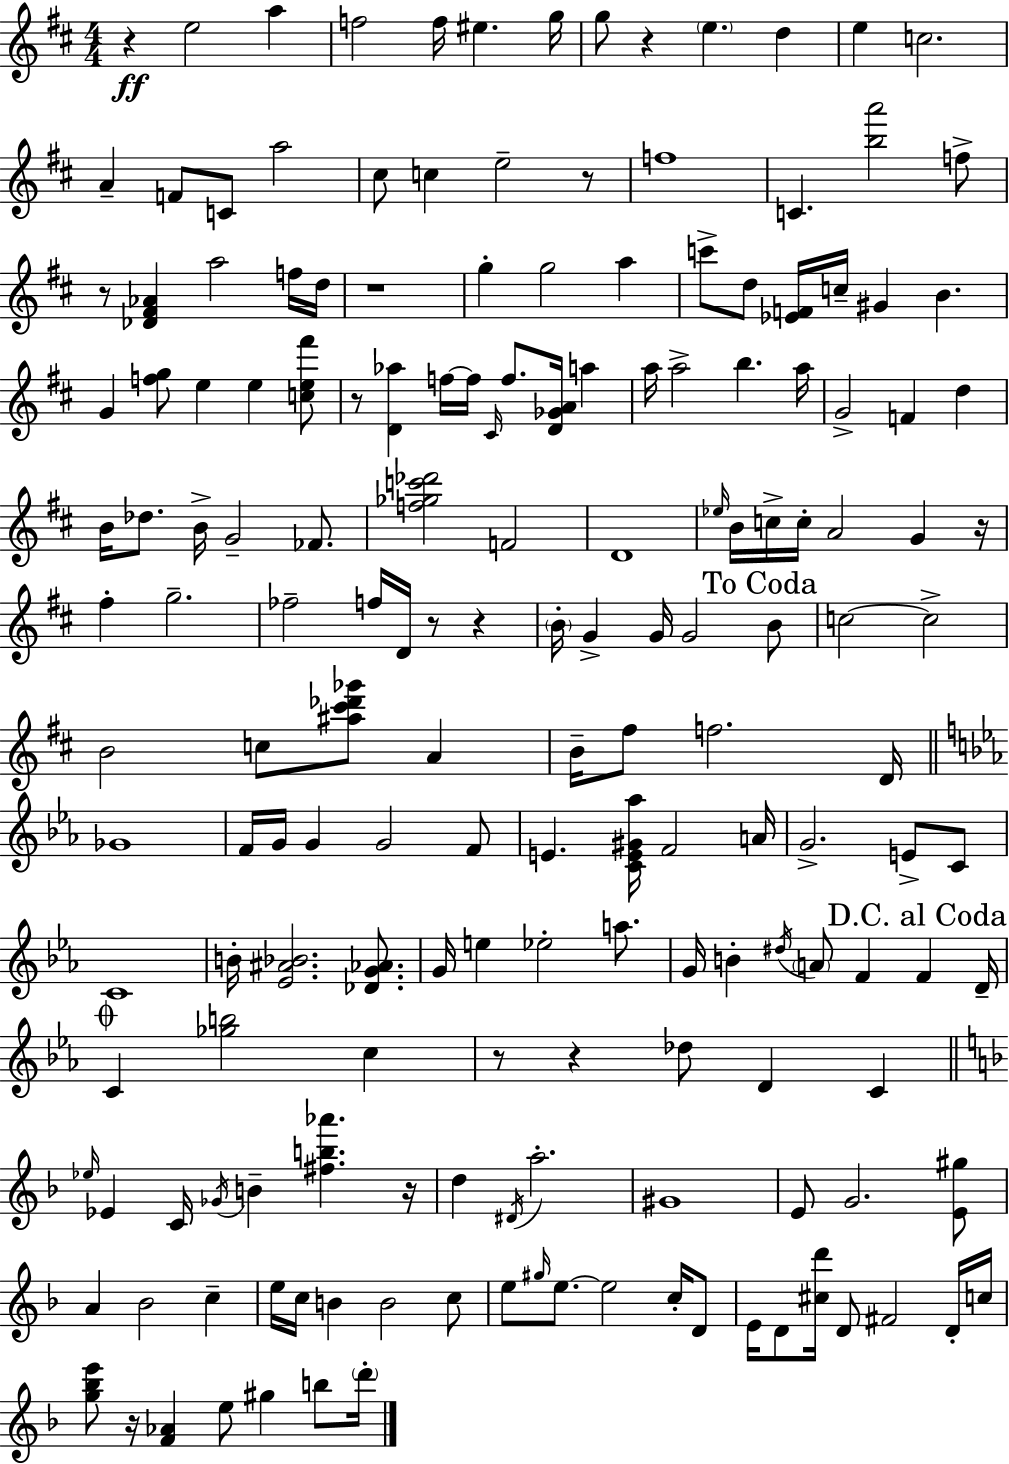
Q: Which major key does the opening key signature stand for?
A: D major